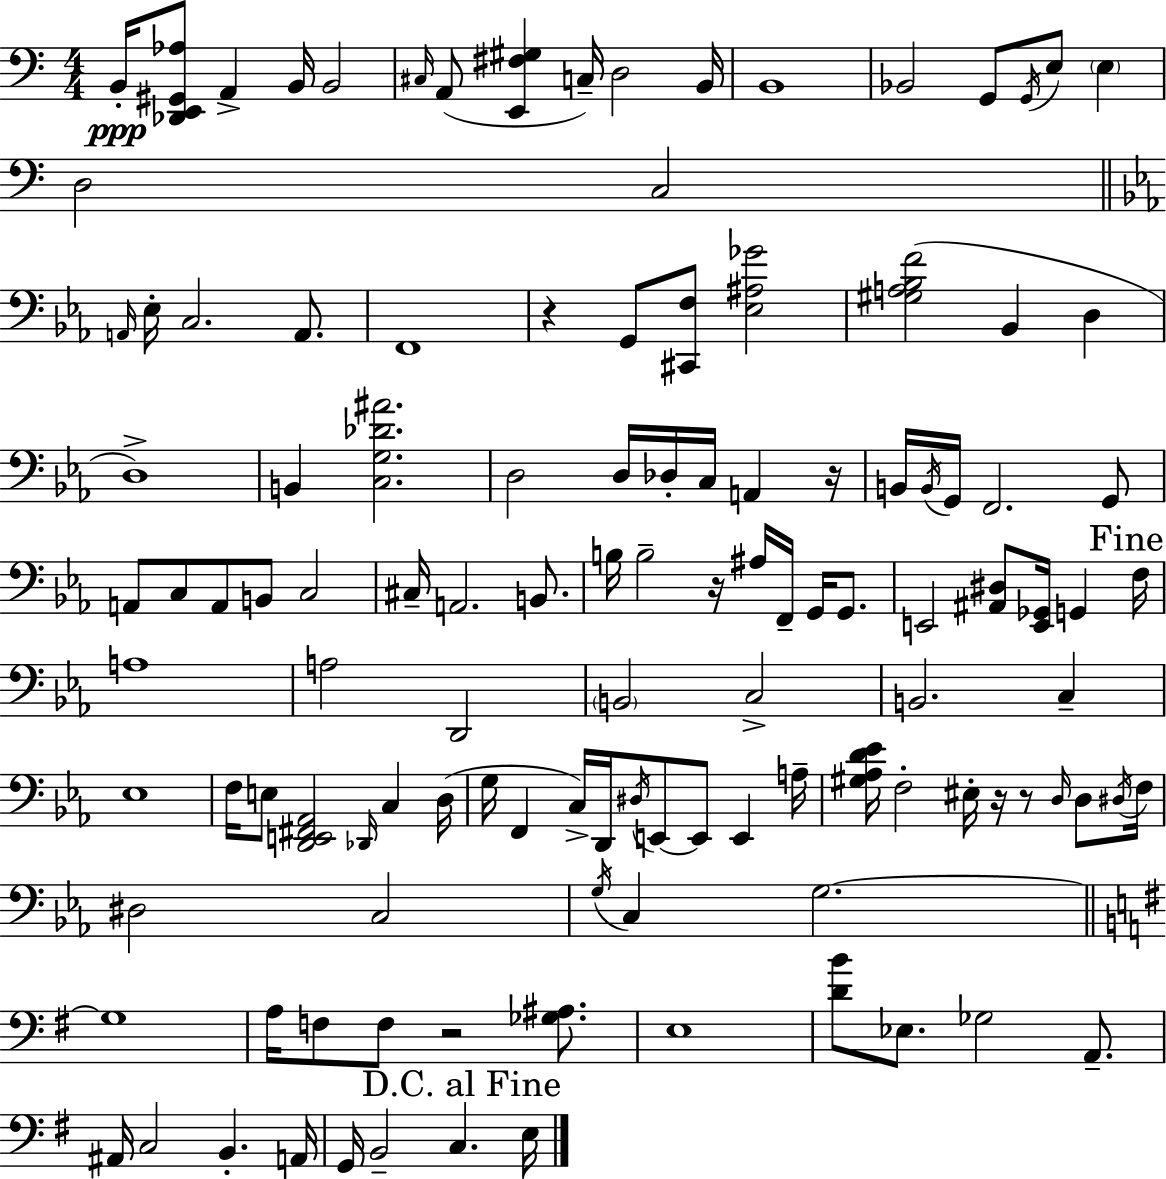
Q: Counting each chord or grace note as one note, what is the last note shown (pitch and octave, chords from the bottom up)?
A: E3